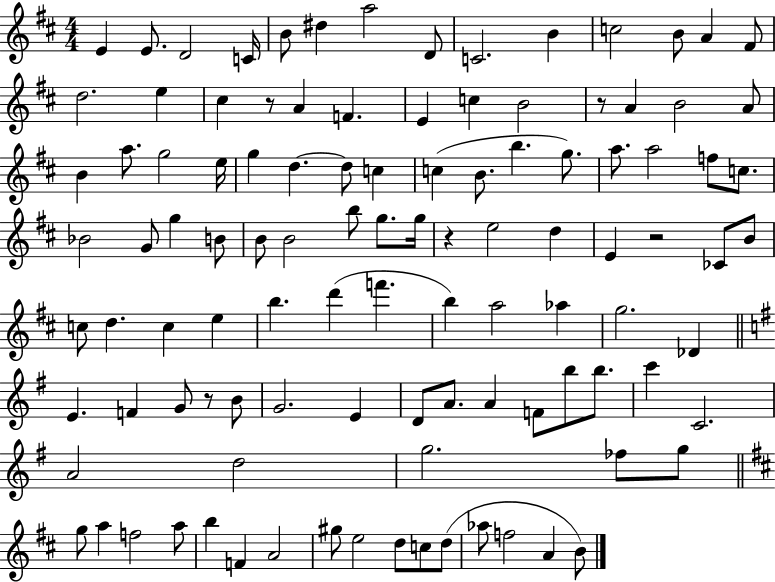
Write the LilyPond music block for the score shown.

{
  \clef treble
  \numericTimeSignature
  \time 4/4
  \key d \major
  e'4 e'8. d'2 c'16 | b'8 dis''4 a''2 d'8 | c'2. b'4 | c''2 b'8 a'4 fis'8 | \break d''2. e''4 | cis''4 r8 a'4 f'4. | e'4 c''4 b'2 | r8 a'4 b'2 a'8 | \break b'4 a''8. g''2 e''16 | g''4 d''4.~ d''8 c''4 | c''4( b'8. b''4. g''8.) | a''8. a''2 f''8 c''8. | \break bes'2 g'8 g''4 b'8 | b'8 b'2 b''8 g''8. g''16 | r4 e''2 d''4 | e'4 r2 ces'8 b'8 | \break c''8 d''4. c''4 e''4 | b''4. d'''4( f'''4. | b''4) a''2 aes''4 | g''2. des'4 | \break \bar "||" \break \key g \major e'4. f'4 g'8 r8 b'8 | g'2. e'4 | d'8 a'8. a'4 f'8 b''8 b''8. | c'''4 c'2. | \break a'2 d''2 | g''2. fes''8 g''8 | \bar "||" \break \key b \minor g''8 a''4 f''2 a''8 | b''4 f'4 a'2 | gis''8 e''2 d''8 c''8 d''8( | aes''8 f''2 a'4 b'8) | \break \bar "|."
}